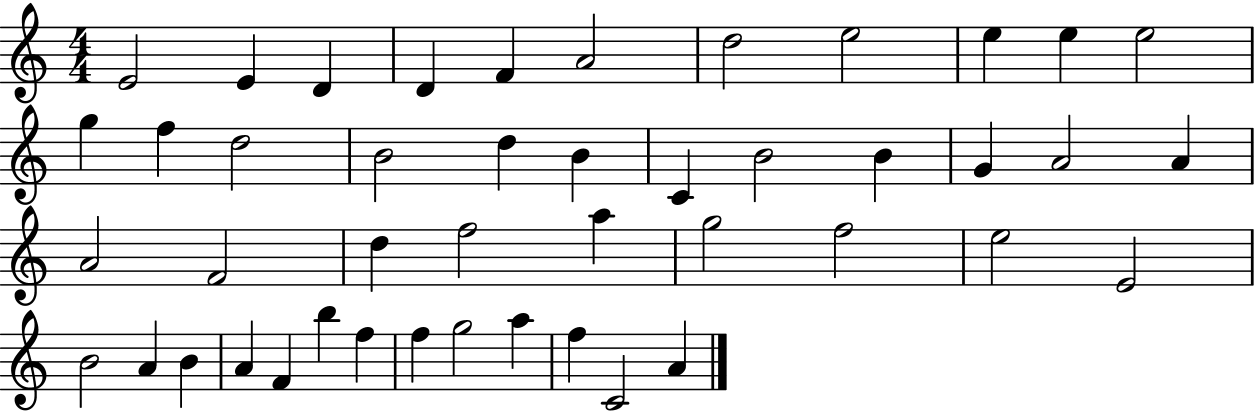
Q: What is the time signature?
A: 4/4